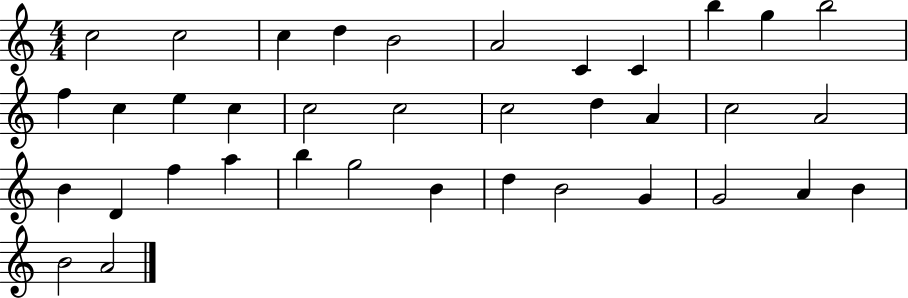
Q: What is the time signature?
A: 4/4